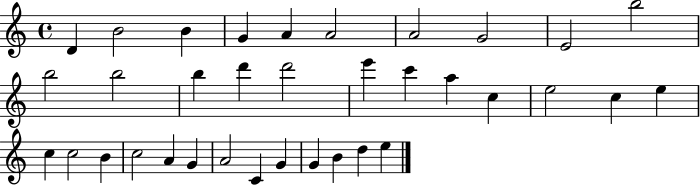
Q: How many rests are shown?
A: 0